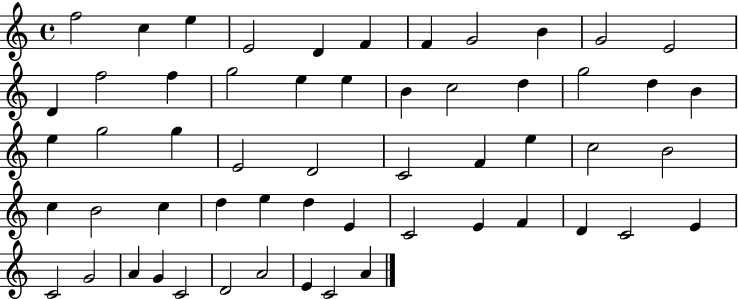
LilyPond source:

{
  \clef treble
  \time 4/4
  \defaultTimeSignature
  \key c \major
  f''2 c''4 e''4 | e'2 d'4 f'4 | f'4 g'2 b'4 | g'2 e'2 | \break d'4 f''2 f''4 | g''2 e''4 e''4 | b'4 c''2 d''4 | g''2 d''4 b'4 | \break e''4 g''2 g''4 | e'2 d'2 | c'2 f'4 e''4 | c''2 b'2 | \break c''4 b'2 c''4 | d''4 e''4 d''4 e'4 | c'2 e'4 f'4 | d'4 c'2 e'4 | \break c'2 g'2 | a'4 g'4 c'2 | d'2 a'2 | e'4 c'2 a'4 | \break \bar "|."
}